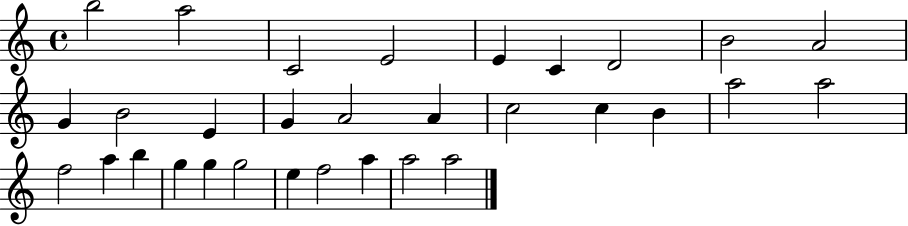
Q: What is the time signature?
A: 4/4